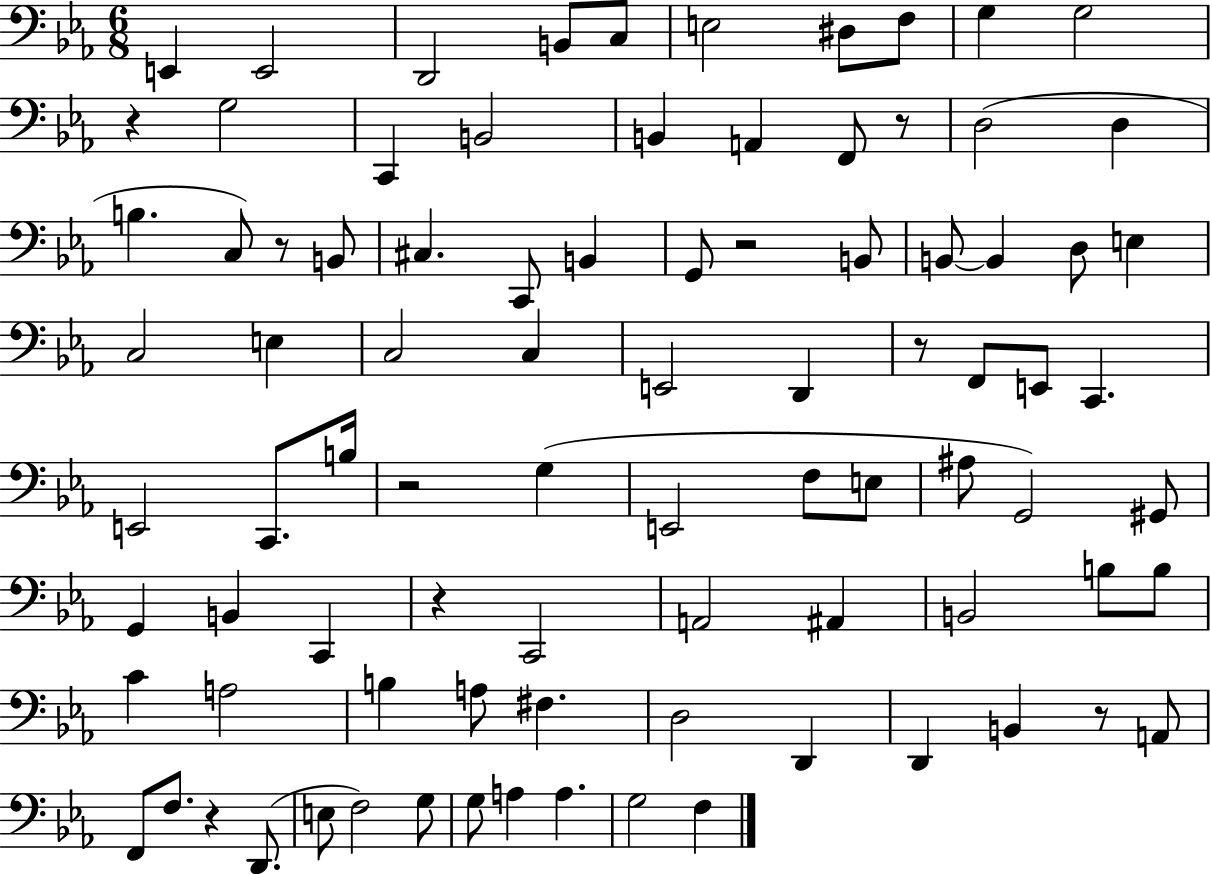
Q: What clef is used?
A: bass